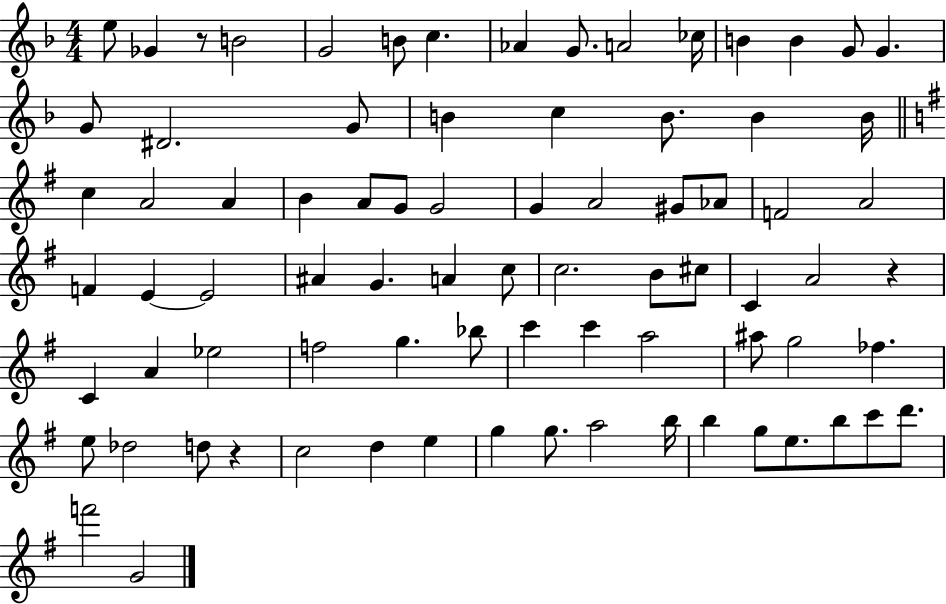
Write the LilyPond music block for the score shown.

{
  \clef treble
  \numericTimeSignature
  \time 4/4
  \key f \major
  e''8 ges'4 r8 b'2 | g'2 b'8 c''4. | aes'4 g'8. a'2 ces''16 | b'4 b'4 g'8 g'4. | \break g'8 dis'2. g'8 | b'4 c''4 b'8. b'4 b'16 | \bar "||" \break \key g \major c''4 a'2 a'4 | b'4 a'8 g'8 g'2 | g'4 a'2 gis'8 aes'8 | f'2 a'2 | \break f'4 e'4~ e'2 | ais'4 g'4. a'4 c''8 | c''2. b'8 cis''8 | c'4 a'2 r4 | \break c'4 a'4 ees''2 | f''2 g''4. bes''8 | c'''4 c'''4 a''2 | ais''8 g''2 fes''4. | \break e''8 des''2 d''8 r4 | c''2 d''4 e''4 | g''4 g''8. a''2 b''16 | b''4 g''8 e''8. b''8 c'''8 d'''8. | \break f'''2 g'2 | \bar "|."
}